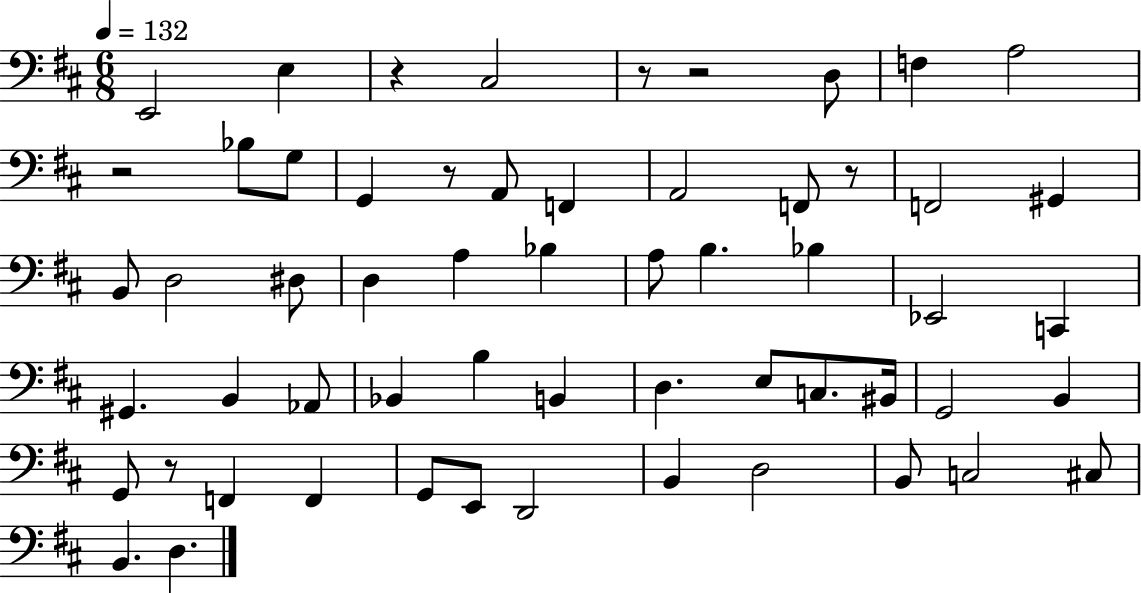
E2/h E3/q R/q C#3/h R/e R/h D3/e F3/q A3/h R/h Bb3/e G3/e G2/q R/e A2/e F2/q A2/h F2/e R/e F2/h G#2/q B2/e D3/h D#3/e D3/q A3/q Bb3/q A3/e B3/q. Bb3/q Eb2/h C2/q G#2/q. B2/q Ab2/e Bb2/q B3/q B2/q D3/q. E3/e C3/e. B#2/s G2/h B2/q G2/e R/e F2/q F2/q G2/e E2/e D2/h B2/q D3/h B2/e C3/h C#3/e B2/q. D3/q.